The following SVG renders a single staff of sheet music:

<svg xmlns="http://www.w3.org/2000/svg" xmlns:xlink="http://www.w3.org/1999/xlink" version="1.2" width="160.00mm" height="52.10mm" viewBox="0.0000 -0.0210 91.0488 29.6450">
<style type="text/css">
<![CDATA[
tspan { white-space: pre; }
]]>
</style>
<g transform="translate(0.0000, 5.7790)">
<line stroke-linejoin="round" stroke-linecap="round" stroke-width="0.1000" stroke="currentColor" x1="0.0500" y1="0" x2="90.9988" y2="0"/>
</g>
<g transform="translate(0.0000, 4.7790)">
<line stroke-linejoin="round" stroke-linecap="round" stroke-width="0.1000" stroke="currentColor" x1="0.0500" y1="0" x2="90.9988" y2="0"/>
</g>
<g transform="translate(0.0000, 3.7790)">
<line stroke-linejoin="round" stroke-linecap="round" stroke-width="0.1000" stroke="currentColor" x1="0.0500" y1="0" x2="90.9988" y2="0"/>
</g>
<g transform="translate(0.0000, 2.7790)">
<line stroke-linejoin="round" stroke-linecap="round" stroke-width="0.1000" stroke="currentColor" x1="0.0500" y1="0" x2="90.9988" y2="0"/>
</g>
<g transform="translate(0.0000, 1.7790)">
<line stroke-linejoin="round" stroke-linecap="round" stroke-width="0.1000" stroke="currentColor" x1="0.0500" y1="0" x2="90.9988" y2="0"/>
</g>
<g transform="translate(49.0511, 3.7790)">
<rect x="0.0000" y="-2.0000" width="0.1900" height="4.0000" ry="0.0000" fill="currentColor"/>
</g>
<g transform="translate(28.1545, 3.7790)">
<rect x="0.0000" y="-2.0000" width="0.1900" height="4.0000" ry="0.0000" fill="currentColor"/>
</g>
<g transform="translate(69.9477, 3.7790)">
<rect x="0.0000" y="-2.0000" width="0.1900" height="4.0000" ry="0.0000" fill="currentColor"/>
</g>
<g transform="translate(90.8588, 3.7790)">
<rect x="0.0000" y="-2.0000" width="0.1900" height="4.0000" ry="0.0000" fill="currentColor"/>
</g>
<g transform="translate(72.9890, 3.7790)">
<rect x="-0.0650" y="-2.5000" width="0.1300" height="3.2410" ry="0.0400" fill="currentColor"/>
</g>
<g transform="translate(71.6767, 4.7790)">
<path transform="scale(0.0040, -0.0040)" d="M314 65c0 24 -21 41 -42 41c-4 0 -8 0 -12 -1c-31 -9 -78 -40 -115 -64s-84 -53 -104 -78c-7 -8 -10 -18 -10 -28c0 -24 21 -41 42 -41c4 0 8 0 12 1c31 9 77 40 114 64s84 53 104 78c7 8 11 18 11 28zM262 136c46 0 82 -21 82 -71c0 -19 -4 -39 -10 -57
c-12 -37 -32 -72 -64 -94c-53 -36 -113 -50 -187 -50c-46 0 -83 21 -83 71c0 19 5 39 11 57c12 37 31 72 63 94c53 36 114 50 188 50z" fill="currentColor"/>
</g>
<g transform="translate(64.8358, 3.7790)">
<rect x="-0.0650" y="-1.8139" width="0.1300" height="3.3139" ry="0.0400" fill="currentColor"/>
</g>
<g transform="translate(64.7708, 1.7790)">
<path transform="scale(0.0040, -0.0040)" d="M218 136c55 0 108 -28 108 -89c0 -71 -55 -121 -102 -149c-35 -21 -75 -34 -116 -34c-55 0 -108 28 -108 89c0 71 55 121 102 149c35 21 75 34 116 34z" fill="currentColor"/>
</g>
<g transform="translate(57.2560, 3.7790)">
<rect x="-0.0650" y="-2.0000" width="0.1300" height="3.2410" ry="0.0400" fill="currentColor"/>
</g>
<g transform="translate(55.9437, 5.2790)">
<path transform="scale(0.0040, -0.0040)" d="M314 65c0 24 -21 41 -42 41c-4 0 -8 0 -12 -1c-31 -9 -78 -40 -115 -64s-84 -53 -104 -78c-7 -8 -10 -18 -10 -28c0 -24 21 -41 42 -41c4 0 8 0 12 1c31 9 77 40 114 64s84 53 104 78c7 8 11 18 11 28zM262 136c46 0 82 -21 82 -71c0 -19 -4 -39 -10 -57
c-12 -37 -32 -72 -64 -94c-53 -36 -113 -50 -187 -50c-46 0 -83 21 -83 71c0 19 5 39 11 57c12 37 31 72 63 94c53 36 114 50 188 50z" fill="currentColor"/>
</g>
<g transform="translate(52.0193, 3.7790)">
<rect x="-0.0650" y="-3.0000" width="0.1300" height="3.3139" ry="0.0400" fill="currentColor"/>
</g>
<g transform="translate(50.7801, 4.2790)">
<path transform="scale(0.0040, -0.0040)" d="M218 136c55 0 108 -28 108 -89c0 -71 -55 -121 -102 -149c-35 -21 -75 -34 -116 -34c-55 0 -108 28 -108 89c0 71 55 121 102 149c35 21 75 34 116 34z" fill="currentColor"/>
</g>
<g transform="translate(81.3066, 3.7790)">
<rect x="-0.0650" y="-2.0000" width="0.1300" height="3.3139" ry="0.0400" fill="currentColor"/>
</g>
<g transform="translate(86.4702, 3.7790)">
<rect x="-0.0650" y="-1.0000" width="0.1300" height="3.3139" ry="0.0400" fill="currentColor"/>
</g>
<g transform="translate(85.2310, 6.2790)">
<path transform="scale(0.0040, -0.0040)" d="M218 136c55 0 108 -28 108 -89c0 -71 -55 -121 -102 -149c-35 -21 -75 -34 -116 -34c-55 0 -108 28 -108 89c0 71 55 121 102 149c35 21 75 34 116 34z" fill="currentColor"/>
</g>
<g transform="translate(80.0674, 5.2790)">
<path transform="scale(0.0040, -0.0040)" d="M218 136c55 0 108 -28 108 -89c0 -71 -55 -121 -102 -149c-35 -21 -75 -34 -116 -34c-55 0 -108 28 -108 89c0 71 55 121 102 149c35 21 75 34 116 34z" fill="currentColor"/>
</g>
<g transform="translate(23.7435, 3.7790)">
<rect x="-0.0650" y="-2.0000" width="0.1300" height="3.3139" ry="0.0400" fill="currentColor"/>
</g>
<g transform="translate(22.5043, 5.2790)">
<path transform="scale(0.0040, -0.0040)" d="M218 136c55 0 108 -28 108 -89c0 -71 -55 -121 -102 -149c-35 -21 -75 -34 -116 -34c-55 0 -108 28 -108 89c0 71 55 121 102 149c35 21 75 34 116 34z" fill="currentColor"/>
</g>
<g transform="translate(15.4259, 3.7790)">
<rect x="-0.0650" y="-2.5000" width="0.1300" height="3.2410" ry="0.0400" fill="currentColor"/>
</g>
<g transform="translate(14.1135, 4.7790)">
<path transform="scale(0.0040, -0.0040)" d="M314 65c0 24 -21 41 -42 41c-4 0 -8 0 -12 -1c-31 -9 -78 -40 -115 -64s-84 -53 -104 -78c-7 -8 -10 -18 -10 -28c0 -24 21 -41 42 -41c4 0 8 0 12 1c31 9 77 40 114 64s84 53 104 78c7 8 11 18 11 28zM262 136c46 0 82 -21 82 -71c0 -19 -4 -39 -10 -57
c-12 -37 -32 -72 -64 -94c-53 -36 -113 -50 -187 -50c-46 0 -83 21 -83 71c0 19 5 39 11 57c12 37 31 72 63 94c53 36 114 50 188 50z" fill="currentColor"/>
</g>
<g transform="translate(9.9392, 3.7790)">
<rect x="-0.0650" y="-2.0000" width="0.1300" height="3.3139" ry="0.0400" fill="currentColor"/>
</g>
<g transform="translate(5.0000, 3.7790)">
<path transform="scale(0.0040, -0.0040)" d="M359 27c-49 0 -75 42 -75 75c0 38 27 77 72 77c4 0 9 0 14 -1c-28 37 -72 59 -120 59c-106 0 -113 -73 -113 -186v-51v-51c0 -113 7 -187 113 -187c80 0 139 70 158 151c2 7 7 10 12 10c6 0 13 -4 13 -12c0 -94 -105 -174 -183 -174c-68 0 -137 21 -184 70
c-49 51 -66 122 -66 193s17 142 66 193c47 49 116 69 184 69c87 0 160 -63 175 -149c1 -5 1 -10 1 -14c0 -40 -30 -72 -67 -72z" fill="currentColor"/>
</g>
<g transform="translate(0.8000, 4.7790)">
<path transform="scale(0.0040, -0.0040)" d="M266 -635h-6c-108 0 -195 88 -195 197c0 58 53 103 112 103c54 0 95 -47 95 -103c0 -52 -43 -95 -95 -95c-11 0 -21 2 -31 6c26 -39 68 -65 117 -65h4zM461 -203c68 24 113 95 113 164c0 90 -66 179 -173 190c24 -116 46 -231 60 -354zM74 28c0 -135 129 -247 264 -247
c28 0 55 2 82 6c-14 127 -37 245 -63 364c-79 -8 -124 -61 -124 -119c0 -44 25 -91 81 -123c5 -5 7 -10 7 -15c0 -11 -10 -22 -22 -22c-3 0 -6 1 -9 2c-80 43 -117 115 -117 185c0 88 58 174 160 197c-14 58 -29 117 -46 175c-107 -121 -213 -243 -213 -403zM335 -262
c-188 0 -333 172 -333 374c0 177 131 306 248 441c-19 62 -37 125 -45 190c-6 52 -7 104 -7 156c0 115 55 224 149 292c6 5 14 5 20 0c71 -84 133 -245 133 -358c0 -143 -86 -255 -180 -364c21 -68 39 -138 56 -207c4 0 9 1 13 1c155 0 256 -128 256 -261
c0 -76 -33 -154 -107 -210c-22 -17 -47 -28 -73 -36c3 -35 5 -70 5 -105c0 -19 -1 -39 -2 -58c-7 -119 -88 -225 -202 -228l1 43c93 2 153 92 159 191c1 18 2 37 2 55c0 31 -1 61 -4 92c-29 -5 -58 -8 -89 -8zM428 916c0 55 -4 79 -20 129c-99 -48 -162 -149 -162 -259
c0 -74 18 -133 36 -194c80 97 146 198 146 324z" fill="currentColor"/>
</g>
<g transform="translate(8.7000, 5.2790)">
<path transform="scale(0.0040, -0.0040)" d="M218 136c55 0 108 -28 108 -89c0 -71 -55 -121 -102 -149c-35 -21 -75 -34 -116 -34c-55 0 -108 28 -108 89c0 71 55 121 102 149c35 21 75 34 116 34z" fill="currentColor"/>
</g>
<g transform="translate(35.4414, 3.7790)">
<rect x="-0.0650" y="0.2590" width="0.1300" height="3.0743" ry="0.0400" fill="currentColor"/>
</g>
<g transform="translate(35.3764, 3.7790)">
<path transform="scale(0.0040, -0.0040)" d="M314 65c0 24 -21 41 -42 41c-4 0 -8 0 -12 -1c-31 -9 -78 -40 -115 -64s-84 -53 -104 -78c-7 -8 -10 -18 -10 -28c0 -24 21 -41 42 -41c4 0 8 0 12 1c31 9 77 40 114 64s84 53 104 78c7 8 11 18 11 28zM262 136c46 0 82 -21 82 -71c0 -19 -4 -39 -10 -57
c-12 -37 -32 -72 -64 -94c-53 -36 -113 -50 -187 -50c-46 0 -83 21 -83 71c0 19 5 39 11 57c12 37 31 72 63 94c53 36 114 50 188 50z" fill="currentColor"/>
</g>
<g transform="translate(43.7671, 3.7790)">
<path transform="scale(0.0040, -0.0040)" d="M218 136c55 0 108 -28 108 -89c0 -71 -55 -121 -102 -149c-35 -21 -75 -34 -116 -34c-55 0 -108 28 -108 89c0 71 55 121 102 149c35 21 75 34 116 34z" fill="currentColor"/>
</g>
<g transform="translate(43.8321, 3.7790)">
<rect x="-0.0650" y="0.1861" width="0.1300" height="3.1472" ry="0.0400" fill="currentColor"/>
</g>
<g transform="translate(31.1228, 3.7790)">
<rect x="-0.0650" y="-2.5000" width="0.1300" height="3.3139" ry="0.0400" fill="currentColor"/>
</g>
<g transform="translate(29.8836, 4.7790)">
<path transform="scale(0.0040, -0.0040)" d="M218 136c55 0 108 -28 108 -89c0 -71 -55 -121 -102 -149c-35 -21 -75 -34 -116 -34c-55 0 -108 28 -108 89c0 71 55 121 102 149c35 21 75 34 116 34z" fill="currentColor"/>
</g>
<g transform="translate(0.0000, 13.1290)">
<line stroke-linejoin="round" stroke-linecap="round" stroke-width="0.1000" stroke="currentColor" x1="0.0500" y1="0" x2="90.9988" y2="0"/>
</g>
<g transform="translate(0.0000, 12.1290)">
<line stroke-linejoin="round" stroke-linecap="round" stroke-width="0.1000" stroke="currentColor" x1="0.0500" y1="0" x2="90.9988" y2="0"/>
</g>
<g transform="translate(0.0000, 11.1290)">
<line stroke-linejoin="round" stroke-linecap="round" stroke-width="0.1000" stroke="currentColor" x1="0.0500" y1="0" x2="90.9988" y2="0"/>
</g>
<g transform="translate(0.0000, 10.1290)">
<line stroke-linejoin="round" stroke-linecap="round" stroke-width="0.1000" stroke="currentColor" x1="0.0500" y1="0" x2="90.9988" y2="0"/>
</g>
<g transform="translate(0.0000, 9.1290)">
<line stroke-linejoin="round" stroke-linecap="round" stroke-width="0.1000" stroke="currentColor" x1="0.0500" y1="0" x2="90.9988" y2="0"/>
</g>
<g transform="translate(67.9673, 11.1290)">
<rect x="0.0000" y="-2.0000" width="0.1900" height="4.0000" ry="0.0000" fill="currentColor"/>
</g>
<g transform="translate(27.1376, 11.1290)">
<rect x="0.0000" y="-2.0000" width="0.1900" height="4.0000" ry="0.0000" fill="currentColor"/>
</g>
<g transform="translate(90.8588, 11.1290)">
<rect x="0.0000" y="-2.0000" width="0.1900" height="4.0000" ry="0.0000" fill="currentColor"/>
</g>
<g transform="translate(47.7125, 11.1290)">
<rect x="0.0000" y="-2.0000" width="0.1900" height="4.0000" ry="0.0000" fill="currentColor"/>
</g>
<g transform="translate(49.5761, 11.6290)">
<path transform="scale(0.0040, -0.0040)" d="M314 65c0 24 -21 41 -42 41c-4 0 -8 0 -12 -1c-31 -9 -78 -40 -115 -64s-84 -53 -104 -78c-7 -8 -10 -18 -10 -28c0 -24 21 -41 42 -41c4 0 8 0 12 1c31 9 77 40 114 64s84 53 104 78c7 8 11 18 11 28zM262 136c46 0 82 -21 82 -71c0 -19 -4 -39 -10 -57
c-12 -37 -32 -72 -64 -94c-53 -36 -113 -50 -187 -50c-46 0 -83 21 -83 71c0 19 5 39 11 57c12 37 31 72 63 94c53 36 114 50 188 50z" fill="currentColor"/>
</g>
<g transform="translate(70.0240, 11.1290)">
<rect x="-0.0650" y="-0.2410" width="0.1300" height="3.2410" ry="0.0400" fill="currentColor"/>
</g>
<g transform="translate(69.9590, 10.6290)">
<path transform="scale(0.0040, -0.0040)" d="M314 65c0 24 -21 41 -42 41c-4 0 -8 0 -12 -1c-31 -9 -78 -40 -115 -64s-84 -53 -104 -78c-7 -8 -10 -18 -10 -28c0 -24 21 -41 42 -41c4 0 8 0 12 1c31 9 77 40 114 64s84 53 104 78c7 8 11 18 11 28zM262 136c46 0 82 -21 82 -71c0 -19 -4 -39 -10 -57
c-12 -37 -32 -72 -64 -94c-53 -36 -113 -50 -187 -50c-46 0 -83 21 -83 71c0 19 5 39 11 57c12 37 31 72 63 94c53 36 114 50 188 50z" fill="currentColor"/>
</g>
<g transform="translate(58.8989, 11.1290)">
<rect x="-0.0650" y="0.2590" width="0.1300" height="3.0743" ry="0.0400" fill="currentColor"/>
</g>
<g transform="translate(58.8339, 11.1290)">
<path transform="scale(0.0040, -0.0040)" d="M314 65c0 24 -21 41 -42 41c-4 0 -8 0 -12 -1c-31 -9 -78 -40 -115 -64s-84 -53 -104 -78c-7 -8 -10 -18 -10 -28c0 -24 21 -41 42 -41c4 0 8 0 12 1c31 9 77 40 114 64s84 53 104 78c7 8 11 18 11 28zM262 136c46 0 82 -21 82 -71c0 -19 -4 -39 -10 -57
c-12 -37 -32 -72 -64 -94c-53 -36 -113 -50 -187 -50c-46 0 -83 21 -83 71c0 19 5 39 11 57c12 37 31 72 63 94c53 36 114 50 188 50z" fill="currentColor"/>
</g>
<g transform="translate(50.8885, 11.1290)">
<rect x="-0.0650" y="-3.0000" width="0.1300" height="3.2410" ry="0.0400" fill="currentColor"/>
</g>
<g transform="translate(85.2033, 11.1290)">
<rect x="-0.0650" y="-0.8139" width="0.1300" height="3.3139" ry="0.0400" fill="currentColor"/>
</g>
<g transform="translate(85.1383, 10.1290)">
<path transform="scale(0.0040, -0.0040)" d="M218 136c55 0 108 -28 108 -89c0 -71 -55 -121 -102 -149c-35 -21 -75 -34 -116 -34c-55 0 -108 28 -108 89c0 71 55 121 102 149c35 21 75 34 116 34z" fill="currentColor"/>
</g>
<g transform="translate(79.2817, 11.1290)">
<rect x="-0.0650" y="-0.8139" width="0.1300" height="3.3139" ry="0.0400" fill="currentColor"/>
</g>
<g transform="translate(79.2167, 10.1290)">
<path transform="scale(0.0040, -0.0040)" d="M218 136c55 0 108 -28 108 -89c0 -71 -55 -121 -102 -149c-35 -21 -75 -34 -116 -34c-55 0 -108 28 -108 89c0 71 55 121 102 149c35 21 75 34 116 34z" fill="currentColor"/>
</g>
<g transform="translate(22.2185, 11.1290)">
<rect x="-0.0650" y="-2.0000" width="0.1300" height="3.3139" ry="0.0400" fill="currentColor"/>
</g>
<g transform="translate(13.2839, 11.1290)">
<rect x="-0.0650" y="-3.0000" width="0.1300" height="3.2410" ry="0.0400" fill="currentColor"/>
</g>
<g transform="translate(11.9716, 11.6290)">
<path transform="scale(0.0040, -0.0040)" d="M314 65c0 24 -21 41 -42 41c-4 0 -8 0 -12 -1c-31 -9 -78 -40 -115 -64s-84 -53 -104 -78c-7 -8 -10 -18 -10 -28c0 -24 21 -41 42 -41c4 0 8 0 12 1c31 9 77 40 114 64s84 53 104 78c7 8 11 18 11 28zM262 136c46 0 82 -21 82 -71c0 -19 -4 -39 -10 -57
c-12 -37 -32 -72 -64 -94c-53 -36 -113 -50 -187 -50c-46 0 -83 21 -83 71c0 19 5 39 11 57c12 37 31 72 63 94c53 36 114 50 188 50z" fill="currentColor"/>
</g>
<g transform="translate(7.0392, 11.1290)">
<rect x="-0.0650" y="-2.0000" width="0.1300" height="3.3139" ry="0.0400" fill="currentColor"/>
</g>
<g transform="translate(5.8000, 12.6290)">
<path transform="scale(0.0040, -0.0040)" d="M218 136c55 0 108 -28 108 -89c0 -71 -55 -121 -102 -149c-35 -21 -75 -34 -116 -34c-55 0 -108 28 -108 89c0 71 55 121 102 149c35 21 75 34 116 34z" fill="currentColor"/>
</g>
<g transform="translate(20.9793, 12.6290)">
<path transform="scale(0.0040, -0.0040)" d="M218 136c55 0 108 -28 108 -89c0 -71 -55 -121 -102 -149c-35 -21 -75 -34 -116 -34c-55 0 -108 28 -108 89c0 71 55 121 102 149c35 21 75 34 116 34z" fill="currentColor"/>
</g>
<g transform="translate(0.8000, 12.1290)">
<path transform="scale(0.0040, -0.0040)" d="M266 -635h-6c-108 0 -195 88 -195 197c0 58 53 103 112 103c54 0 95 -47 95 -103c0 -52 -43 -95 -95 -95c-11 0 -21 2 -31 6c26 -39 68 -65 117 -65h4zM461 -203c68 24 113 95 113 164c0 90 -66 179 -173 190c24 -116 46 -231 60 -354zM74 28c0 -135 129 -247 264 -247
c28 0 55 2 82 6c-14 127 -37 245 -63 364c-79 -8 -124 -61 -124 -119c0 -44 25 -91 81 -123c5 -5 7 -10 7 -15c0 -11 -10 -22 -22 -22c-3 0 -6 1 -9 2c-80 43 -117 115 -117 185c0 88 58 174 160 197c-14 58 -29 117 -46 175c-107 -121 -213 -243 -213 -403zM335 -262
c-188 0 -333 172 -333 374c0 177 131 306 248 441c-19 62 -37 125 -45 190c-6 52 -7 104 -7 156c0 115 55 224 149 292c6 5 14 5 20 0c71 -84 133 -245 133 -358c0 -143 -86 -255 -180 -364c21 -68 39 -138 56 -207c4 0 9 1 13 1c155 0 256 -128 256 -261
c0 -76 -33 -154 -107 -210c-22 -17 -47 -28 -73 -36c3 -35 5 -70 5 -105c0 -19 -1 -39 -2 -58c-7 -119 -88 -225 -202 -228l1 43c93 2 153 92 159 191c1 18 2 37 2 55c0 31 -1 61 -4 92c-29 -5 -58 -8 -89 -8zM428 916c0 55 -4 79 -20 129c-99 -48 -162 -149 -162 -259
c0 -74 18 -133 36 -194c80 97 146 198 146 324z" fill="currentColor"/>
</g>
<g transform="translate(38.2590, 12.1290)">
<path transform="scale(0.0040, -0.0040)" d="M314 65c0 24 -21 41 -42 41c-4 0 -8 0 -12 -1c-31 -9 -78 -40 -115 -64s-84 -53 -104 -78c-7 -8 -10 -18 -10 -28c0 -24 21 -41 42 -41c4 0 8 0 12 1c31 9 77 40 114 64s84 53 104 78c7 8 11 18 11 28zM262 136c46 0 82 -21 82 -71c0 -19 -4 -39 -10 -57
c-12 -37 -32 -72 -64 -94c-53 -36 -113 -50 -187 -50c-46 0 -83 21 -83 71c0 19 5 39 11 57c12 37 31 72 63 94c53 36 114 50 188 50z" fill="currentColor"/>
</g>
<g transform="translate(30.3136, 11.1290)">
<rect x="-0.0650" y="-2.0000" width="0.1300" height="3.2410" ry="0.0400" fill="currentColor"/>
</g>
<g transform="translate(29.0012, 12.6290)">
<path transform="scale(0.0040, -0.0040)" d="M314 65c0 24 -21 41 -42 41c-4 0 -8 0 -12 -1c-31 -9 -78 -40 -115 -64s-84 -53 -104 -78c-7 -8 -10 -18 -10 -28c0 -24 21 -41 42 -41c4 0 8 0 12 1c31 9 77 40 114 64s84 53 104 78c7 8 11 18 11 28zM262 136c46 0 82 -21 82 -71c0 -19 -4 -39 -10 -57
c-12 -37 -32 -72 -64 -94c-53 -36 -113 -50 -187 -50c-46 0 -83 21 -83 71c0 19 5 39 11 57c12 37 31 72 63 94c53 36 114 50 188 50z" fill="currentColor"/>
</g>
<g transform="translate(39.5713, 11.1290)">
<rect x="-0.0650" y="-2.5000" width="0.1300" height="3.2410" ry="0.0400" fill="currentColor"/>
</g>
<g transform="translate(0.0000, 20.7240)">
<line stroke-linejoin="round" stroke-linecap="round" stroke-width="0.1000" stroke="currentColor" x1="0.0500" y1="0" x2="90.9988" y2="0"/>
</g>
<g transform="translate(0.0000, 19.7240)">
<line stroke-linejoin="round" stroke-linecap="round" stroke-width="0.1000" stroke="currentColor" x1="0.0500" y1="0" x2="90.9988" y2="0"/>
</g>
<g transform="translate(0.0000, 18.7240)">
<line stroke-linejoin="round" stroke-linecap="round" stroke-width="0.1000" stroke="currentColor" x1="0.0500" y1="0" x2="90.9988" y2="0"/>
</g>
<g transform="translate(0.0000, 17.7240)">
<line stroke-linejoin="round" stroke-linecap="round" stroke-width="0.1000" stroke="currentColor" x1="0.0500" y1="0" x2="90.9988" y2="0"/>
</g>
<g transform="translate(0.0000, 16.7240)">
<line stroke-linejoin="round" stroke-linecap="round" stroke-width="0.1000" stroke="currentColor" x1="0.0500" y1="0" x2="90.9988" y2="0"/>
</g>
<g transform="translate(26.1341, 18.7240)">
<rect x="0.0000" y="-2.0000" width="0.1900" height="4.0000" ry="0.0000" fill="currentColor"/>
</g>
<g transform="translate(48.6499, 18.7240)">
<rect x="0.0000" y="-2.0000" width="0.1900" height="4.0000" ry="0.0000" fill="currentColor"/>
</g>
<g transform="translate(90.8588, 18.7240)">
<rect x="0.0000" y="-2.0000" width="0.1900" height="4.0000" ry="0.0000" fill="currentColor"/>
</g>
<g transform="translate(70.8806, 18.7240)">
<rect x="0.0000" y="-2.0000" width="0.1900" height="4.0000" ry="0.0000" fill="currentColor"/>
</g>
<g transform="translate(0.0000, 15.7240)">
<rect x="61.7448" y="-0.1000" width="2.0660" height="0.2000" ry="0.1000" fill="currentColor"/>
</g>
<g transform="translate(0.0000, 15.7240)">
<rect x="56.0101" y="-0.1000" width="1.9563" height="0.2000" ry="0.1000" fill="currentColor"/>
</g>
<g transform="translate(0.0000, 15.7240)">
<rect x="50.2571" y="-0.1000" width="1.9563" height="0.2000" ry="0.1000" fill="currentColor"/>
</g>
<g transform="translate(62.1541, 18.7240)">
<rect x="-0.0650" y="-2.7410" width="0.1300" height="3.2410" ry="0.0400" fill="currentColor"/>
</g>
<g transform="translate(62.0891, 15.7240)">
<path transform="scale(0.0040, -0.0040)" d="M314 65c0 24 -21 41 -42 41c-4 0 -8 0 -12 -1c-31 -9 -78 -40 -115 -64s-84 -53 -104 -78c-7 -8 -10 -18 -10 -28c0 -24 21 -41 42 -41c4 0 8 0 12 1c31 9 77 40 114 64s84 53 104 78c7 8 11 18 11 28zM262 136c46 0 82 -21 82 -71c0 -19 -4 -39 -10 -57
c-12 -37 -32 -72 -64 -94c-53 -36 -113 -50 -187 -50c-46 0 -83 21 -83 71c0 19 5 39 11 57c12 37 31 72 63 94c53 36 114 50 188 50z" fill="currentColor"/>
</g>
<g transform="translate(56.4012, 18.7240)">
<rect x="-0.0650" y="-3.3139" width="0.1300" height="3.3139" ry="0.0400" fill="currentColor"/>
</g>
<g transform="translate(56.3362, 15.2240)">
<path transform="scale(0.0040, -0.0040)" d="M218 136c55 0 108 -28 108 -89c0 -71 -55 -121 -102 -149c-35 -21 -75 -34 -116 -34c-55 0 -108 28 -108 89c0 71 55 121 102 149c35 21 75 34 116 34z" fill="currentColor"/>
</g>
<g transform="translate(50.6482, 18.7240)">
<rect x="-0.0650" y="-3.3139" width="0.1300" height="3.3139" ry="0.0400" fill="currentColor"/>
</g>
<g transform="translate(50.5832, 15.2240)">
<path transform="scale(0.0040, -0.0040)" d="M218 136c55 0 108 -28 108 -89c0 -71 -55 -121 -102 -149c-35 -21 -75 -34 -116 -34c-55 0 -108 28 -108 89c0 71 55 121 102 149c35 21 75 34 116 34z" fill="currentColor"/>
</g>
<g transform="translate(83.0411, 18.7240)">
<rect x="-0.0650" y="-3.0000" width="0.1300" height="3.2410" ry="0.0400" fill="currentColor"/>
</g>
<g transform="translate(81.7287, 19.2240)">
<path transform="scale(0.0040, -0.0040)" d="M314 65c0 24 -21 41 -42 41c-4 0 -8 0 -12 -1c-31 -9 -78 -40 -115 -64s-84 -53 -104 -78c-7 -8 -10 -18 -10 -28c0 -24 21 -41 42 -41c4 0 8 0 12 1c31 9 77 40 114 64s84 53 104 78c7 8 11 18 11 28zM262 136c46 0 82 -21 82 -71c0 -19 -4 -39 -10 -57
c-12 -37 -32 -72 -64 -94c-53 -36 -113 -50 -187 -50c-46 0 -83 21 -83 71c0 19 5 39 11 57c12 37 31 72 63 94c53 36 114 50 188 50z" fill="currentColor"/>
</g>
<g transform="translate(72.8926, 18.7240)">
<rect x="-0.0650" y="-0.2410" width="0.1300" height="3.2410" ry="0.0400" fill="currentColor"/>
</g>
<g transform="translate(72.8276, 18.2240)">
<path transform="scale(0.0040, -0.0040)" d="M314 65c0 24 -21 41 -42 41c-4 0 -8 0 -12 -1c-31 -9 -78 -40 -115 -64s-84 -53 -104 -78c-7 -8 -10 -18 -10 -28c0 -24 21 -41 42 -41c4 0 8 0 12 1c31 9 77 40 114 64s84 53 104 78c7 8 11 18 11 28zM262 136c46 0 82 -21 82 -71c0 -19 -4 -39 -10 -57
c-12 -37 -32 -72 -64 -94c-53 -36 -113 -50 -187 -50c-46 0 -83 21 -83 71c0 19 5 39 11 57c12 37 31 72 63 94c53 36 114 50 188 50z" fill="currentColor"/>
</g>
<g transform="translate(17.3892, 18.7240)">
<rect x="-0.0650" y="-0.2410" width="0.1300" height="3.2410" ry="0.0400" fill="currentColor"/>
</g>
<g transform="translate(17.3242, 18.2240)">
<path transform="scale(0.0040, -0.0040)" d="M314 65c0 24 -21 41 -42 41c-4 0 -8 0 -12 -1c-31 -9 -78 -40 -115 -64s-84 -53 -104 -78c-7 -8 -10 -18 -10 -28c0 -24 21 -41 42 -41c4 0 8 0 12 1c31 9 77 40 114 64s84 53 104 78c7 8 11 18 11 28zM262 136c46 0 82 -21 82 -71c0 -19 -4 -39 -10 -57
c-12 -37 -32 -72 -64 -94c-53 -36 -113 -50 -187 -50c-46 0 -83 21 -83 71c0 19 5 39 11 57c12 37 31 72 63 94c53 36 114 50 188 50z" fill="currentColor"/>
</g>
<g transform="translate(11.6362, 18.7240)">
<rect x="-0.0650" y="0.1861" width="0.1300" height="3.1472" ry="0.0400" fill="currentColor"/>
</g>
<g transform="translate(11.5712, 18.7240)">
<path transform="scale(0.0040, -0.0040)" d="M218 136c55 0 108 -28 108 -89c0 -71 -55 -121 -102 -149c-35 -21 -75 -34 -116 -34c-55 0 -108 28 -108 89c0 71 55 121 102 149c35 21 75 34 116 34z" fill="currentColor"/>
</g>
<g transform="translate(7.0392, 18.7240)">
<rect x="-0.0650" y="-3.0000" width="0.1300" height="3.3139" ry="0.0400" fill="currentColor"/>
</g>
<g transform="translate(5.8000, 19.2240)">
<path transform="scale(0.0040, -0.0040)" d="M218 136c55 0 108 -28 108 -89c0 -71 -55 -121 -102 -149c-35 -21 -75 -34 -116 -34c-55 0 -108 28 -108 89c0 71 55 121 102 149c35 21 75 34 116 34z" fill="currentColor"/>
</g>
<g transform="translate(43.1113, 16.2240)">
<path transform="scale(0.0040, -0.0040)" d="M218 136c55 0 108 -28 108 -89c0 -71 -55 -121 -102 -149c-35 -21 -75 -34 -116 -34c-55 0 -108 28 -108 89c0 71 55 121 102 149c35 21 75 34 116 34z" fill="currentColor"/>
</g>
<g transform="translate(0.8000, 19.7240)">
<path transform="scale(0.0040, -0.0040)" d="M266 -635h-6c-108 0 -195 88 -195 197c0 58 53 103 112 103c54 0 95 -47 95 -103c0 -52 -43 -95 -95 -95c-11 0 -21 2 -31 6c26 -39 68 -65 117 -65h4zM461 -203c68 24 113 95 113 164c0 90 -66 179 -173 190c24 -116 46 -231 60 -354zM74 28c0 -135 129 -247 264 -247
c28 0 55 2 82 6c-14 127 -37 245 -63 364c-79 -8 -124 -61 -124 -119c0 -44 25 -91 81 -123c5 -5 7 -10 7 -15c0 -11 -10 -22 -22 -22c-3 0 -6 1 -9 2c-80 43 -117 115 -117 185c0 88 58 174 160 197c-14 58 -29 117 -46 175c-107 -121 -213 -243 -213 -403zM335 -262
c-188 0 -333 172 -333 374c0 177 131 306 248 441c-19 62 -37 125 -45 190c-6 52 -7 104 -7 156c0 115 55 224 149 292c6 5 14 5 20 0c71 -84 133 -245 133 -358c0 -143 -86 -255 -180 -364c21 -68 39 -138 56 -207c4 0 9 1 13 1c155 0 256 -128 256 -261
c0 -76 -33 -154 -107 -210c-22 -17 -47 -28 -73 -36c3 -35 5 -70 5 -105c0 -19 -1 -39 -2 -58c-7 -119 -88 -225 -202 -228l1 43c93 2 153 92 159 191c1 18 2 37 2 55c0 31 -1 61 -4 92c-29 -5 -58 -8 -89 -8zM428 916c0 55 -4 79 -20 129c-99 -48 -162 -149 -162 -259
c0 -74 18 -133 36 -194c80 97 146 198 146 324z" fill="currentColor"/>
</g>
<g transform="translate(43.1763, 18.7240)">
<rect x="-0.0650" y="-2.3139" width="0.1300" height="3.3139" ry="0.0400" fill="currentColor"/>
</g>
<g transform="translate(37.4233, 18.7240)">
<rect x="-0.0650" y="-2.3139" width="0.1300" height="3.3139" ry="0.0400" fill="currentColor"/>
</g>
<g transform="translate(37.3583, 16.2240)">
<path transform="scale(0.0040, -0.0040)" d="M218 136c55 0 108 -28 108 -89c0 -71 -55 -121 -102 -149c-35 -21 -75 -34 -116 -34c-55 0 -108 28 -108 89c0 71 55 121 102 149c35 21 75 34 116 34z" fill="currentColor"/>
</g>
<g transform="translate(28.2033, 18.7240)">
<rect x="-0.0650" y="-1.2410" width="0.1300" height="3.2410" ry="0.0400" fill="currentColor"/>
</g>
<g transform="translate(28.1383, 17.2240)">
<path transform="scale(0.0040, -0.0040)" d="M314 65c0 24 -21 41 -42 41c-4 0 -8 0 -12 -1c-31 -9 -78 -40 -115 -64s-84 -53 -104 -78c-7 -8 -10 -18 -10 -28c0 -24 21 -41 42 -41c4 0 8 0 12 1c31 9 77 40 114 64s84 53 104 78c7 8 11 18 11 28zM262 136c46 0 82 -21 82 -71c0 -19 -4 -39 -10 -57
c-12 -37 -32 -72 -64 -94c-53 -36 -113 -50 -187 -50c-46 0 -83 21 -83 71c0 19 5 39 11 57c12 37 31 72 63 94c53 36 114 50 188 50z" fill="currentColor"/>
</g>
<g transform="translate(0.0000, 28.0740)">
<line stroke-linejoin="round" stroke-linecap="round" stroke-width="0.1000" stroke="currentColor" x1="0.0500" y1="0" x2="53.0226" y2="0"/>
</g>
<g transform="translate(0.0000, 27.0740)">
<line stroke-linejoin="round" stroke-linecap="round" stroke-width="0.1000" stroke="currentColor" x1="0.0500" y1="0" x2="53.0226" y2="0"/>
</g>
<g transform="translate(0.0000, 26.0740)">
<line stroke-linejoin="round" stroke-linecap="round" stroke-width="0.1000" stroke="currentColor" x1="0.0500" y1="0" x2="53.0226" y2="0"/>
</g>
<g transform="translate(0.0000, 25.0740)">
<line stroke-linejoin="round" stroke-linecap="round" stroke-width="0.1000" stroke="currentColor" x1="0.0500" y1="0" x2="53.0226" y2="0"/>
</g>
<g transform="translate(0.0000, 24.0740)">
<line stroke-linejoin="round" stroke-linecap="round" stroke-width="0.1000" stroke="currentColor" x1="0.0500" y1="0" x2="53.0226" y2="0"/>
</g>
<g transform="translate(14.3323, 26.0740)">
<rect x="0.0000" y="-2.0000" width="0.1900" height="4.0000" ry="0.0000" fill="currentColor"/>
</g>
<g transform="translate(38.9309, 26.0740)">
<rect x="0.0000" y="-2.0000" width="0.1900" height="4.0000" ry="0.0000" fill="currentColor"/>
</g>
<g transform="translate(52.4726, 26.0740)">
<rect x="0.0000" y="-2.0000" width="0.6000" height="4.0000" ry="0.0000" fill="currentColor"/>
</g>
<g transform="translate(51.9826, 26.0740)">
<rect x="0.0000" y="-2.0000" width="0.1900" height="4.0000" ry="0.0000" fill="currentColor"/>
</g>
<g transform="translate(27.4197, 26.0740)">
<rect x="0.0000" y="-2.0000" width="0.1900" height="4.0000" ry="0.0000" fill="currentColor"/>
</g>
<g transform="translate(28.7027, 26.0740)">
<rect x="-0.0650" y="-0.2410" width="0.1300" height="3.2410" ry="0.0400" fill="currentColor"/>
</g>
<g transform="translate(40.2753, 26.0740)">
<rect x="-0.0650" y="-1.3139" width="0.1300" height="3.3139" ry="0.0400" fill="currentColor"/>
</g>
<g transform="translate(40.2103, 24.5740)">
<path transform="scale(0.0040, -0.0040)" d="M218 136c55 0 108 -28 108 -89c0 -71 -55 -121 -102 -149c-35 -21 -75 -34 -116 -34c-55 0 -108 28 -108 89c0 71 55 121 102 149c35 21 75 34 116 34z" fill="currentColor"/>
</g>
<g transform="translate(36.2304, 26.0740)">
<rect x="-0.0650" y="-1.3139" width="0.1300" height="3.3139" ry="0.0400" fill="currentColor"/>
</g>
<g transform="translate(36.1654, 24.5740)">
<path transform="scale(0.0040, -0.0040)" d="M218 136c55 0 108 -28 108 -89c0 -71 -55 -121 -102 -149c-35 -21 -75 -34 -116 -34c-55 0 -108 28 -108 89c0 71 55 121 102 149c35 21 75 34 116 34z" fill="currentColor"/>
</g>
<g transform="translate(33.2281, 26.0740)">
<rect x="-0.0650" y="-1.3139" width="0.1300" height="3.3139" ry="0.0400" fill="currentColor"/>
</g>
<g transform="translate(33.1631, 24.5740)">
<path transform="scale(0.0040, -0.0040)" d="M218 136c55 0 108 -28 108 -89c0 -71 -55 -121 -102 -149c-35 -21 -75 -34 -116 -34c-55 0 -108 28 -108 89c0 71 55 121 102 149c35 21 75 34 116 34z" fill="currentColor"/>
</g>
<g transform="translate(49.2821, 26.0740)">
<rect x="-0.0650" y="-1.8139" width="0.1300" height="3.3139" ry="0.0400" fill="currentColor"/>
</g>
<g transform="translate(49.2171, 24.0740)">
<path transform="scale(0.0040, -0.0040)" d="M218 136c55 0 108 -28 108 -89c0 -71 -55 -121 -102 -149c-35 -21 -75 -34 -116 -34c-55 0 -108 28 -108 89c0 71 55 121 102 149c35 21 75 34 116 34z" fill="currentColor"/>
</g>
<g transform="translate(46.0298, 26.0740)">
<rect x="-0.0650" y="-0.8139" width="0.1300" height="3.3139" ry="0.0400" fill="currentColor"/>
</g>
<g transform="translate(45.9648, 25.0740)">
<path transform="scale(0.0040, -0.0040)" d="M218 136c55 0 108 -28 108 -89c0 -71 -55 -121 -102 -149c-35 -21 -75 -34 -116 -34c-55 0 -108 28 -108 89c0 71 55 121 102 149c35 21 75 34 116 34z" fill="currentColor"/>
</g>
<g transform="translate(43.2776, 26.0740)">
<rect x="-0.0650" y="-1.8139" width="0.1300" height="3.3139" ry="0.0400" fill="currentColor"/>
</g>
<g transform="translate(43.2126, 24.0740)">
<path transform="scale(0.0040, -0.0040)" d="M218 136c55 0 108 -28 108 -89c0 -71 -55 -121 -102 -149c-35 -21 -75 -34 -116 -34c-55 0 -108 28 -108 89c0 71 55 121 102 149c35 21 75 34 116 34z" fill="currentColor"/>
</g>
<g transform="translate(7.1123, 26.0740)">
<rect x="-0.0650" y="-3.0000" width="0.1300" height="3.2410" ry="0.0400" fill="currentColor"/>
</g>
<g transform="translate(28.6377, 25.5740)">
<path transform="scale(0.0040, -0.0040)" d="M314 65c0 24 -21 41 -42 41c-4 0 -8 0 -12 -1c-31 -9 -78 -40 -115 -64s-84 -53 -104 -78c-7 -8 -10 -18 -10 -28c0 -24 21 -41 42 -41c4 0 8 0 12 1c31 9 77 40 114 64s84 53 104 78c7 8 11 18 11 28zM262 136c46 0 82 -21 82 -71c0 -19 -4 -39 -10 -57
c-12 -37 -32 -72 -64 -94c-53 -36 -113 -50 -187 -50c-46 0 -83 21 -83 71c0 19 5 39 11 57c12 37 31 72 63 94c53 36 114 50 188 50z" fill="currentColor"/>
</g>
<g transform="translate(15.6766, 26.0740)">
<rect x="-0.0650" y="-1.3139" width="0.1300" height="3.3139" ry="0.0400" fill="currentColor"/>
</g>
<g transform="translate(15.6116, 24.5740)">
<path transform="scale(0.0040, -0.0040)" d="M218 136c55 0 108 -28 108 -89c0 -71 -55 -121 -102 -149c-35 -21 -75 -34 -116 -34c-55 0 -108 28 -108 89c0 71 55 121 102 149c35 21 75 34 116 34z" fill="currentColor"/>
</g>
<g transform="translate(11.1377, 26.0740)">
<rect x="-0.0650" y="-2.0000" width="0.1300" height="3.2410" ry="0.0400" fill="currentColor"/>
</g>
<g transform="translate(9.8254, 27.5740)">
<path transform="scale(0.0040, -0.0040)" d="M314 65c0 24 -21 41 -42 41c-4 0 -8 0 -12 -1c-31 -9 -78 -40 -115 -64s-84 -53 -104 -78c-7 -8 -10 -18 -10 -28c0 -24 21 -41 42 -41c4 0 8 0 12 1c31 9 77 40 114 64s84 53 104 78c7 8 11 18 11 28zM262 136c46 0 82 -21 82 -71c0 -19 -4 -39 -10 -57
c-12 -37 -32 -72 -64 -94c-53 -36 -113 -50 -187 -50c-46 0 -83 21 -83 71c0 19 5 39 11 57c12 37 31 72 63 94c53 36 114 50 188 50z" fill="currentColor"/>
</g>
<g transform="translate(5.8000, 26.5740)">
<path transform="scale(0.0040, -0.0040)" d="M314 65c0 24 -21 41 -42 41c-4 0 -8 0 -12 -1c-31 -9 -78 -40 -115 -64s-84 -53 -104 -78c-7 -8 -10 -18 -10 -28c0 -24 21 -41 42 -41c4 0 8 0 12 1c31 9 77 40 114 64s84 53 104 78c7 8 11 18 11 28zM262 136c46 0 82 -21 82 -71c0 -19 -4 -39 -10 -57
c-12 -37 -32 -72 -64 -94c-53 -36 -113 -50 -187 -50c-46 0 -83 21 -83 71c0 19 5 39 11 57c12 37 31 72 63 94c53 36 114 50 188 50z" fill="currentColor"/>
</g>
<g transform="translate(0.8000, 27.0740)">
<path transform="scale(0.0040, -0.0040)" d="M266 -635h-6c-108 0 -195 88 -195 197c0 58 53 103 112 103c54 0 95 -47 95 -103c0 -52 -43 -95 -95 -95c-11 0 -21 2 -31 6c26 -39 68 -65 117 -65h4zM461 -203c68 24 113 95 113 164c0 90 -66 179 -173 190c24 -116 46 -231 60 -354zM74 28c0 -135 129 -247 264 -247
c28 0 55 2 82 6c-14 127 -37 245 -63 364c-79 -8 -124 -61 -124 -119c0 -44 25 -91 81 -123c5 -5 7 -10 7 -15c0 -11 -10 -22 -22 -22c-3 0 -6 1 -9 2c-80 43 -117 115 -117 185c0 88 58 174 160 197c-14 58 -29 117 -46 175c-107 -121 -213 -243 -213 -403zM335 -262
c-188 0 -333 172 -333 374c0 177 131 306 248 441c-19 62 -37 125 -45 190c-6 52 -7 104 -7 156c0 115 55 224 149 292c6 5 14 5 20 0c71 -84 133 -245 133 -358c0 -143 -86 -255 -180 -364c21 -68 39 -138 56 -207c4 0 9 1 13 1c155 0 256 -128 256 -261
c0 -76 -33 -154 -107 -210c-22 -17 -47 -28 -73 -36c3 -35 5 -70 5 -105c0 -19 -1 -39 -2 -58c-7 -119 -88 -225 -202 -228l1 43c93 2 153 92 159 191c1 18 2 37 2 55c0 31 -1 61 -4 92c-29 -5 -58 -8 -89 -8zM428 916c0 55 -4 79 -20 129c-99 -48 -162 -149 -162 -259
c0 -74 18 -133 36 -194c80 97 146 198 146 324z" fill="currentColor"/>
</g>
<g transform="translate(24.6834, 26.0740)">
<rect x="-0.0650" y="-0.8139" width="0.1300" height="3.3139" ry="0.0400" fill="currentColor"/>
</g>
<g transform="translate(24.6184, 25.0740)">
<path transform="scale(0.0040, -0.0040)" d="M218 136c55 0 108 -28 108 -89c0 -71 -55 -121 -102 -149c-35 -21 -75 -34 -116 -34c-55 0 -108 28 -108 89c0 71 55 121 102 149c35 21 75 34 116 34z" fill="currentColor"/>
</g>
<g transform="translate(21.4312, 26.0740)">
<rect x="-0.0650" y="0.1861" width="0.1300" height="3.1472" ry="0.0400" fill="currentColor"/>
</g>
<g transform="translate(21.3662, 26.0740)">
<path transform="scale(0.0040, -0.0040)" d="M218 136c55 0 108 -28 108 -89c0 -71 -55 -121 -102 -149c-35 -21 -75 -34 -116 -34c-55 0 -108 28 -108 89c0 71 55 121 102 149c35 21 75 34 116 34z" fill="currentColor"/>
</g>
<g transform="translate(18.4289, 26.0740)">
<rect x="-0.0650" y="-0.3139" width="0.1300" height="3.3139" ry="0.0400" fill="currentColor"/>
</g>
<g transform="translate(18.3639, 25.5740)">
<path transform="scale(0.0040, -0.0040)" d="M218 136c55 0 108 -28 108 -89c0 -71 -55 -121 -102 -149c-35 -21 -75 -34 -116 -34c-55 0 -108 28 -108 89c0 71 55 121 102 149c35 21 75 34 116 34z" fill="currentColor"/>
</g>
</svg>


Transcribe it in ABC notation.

X:1
T:
M:C
L:1/8
K:C
F2 G4 F2 | G2 B4 B2 | A2 F4 f2 | G4 F2 D2 |
F2 A4 F2 | F4 G4 | A4 B4 | c4 d2 d2 |
A2 B2 c4 | e4 g2 g2 | b2 b2 a4 | c4 A4 |
A4 F4 | e2 c2 B2 d2 | c4 e2 e2 | e2 f2 d2 f2 |]